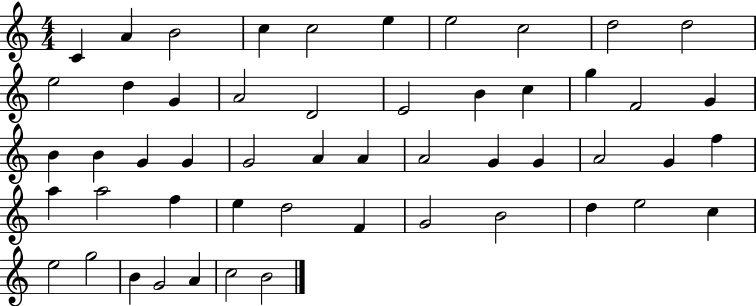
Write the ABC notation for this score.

X:1
T:
M:4/4
L:1/8
K:C
C2 A2 B4 | c2 c4 e2 | e4 c4 | d4 d4 |
e4 d2 G2 | A4 D4 | E4 B2 c2 | g2 F4 G2 |
B2 B2 G2 G2 | G4 A2 A2 | A4 G2 G2 | A4 G2 f2 |
a2 a4 f2 | e2 d4 F2 | G4 B4 | d2 e4 c2 |
e4 g4 | B2 G4 A2 | c4 B4 |]